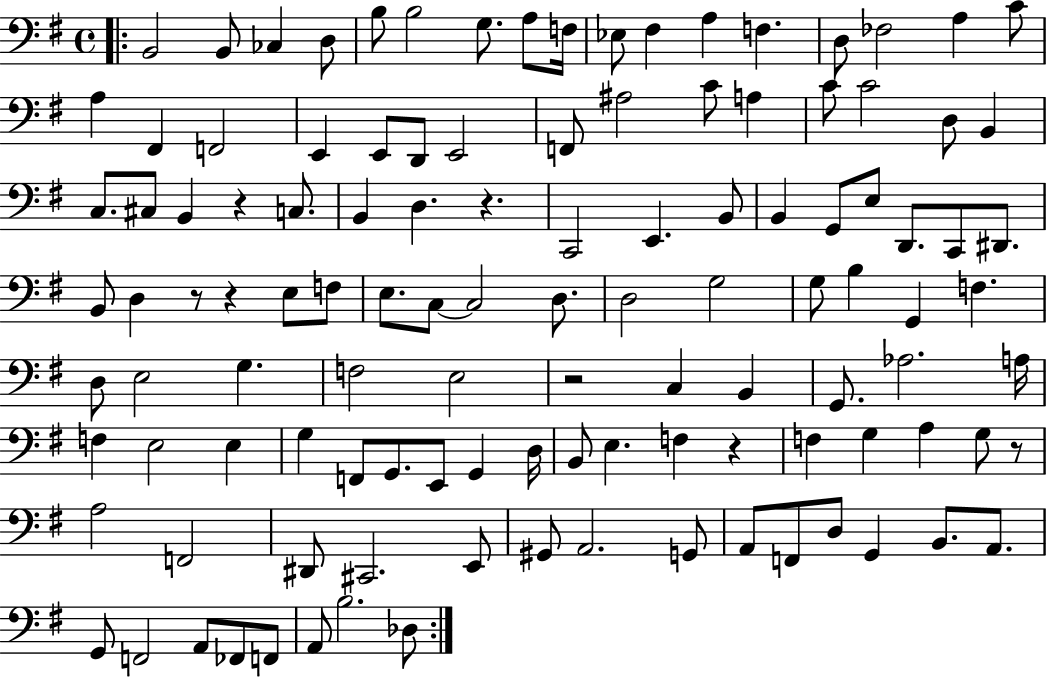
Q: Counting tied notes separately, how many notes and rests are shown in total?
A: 116